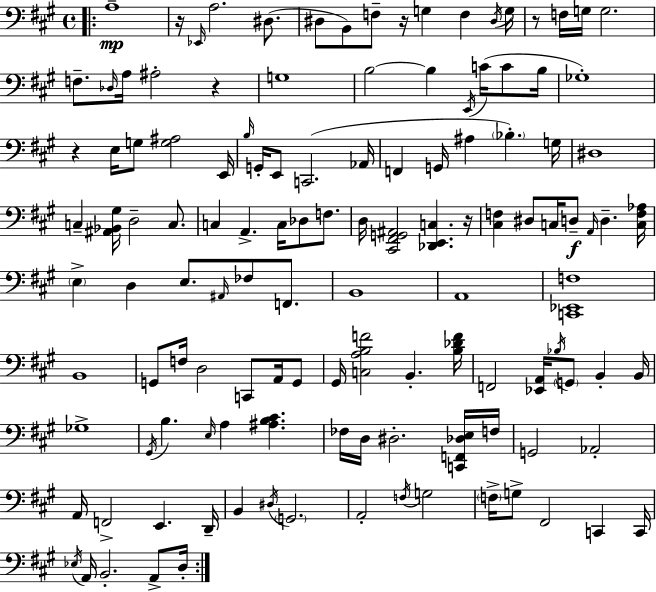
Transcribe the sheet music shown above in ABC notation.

X:1
T:
M:C
L:1/8
K:A clef=bass
|: !mp!!tenuto!A,8 | z/2 {_E,,/2} A,6 (^D,3/2 | ^D, B,,) !tenuto!=F, z/2 =G,2 =F,2 {/^D,/2} =G,/2 | z =F,/2 =G,/2 =G,6 |
!tenuto!=F,3/2 {_D,/2} A,/2 .^A,4 z2 | =G,8 | B,4- B,2 {/E,,/2} (=C/2 =C B,/2 | ._G,8) |
z2 E,/2 =G, [=G,^A,]4 E,,/2 | {B,/2} .=G,,/2 E,, (=C,,6 _A,,/2 | =F,,2 =G,,/2 ^A,2 ._B,3) =G,/2 | ^D,8 |
!tenuto!=C,2 [^A,,_B,,G,]/2 !tenuto!D,4 =C,3/2 | =C,2 !accent!A,,3 =C,/2 _D, =F,3/2 | D,/2 [C,,F,,=G,,^A,,]4 [_D,,E,,=C,]3 z/2 | [C,=F,]2 ^D, =C,/2 !f!!tenuto!=D, {A,,/2} !tenuto!=D,3 [=C,=F,_A,]/2 |
!accent!E,2 D,2 E,3/2 {^A,,/2} _F, =F,,3/2 | B,,8 | A,,8 | [=C,,_E,,=F,]8 |
B,,8 | =G,, =F,/2 D,4 =C,, A,,/2 =G,, | G,,/2 [=C,A,B,=F]4 .B,,3 [B,_D=F]/2 | =F,,4 [_E,,A,,]/2 {/_B,/2} =G,, .=B,,2 =B,,/2 |
!accent!_G,8 | {/G,,/2} B,3 {E,/2} A,2 [^A,B,C]3 | _F,/2 D,/2 .^D,6 [=C,,=F,,_D,E,]/2 =F,/2 | =G,,4 ._A,,4 |
A,,/2 !accent!=F,,4 E,,3 !tenuto!D,,/2 | B,,2 {/^D,/2} =G,,6 | .A,,4 {/=F,/2} =G,4 | !accent!=F,/2 !accent!=G, ^F,,4 =C,,2 =C,,/2 |
{/_E,/2} A,,/2 .B,,6 !accent!A,, .D,/2 :|